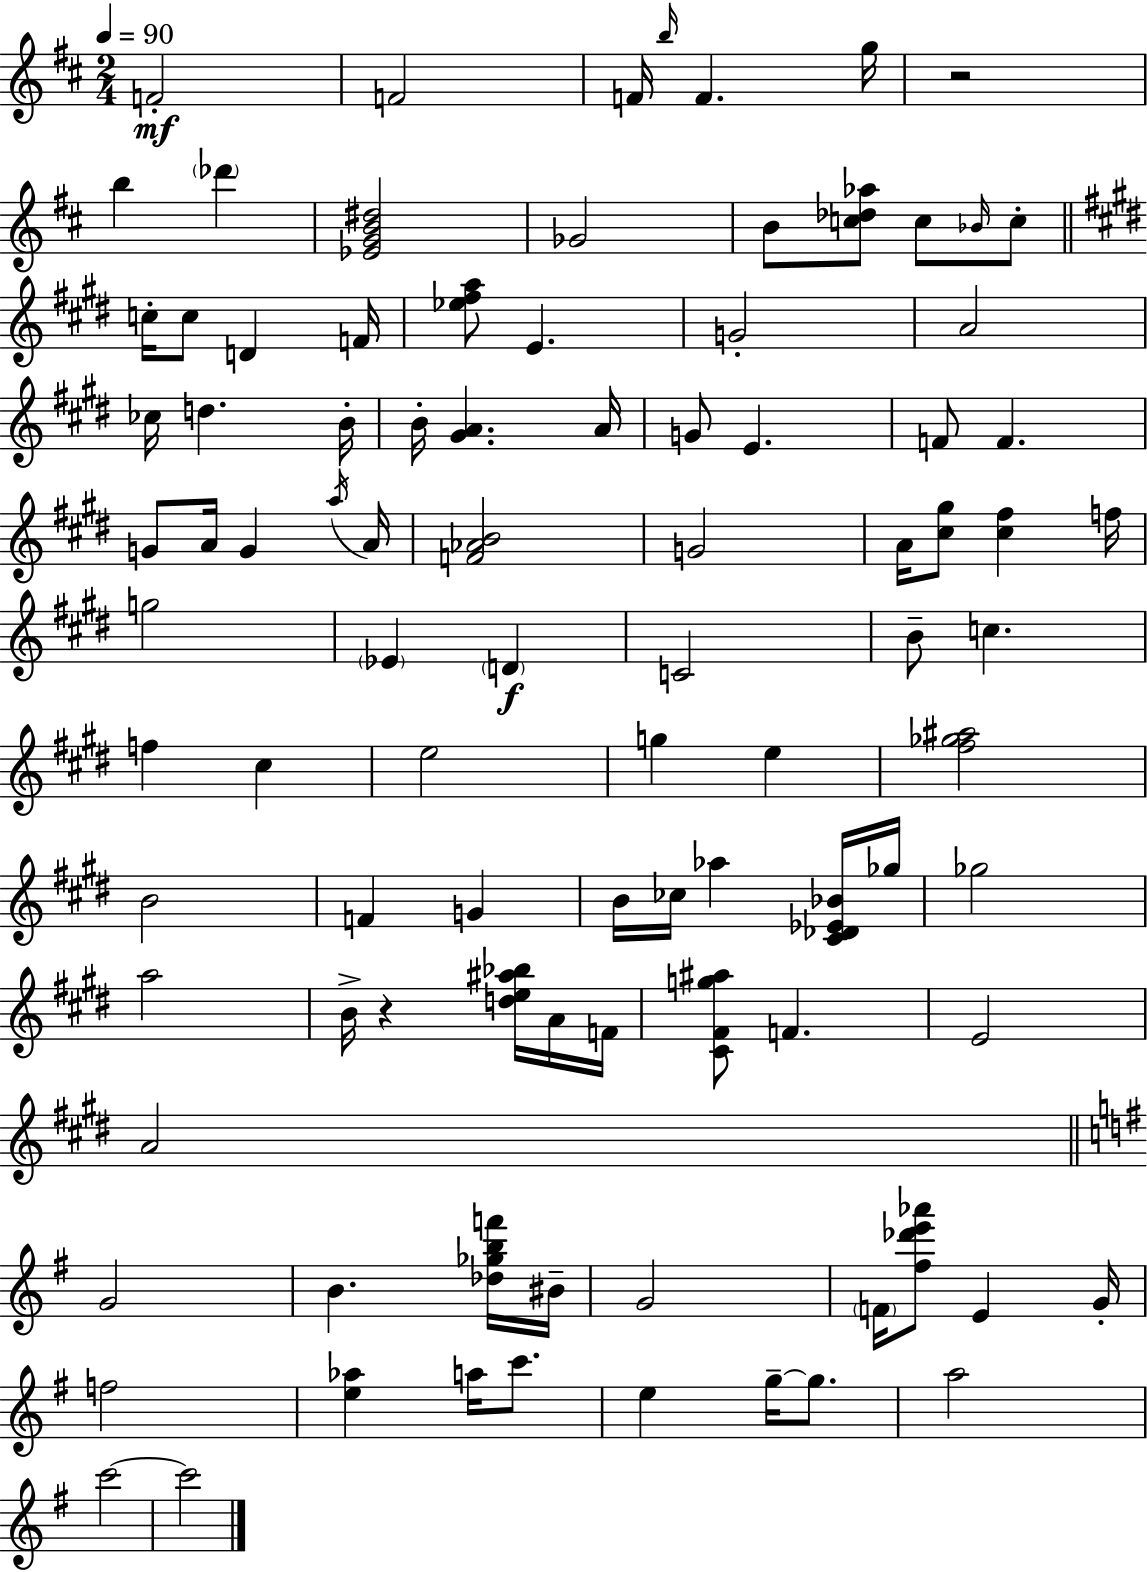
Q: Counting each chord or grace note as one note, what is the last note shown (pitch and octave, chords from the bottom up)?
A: C6